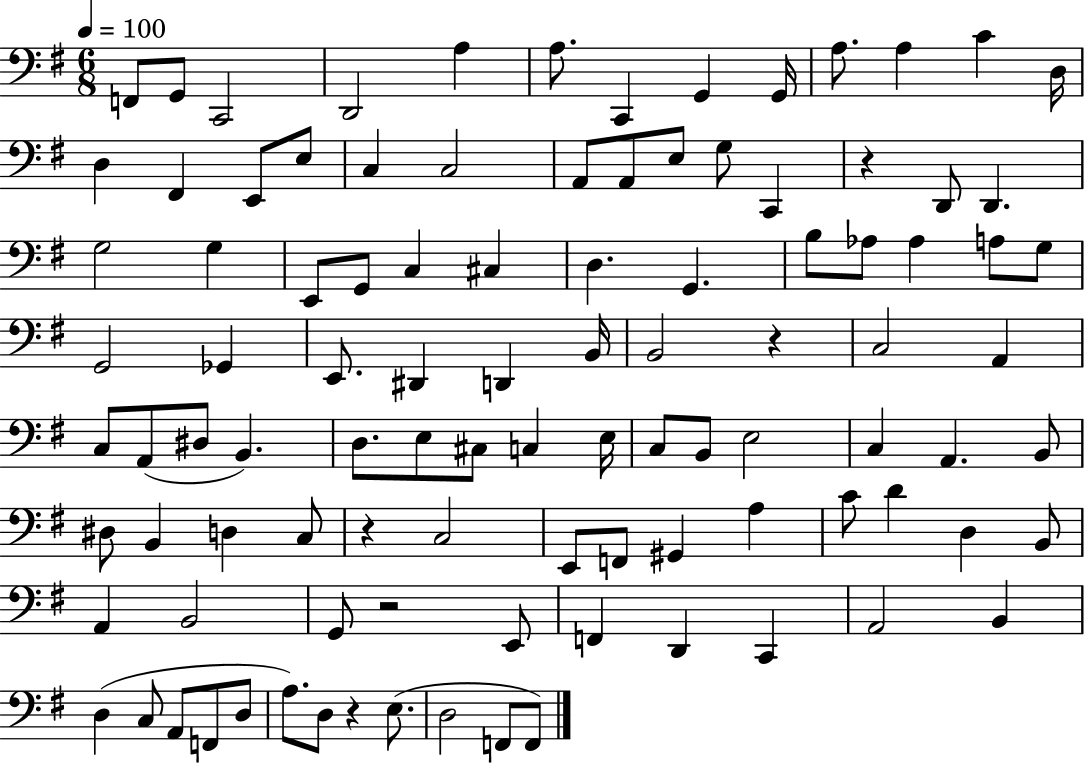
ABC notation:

X:1
T:
M:6/8
L:1/8
Q:1/4=100
K:G clef=bass
=F,, G,, C,,4 | D,,4 A,2 | A,3/2 C,,2 G,,2 G,,/2 | A,3/2 A,2 C2 D,/2 |
D,2 F,,2 E,, E, | C,2 C,4 | A,, A,, E, G, C,,2 | z2 D,, D,,3 |
G,4 G,2 | E,, G,, C,2 ^C,2 | D,3 G,,3 | B, _A, _A,2 =A, G, |
G,,4 _G,,2 | E,,3/2 ^D,,2 =D,,2 B,,/2 | B,,4 z2 | C,4 A,,2 |
C, (A,, ^D, B,,3) | D,3/2 E, ^C, =C,2 E,/2 | C, B,, E,4 | C,2 A,,3 B,, |
^D, B,,2 =D,2 C, | z2 C,4 | E,, =F,, ^G,,2 A,2 | C D2 D,2 B,, |
A,,2 B,,4 | G,, z4 E,, | =F,,2 D,,2 C,,2 | A,,4 B,,2 |
(D,2 C, A,, =F,, D, | A,3/2) D, z2 (E,3/2 | D,4 =F,, =F,,) |]